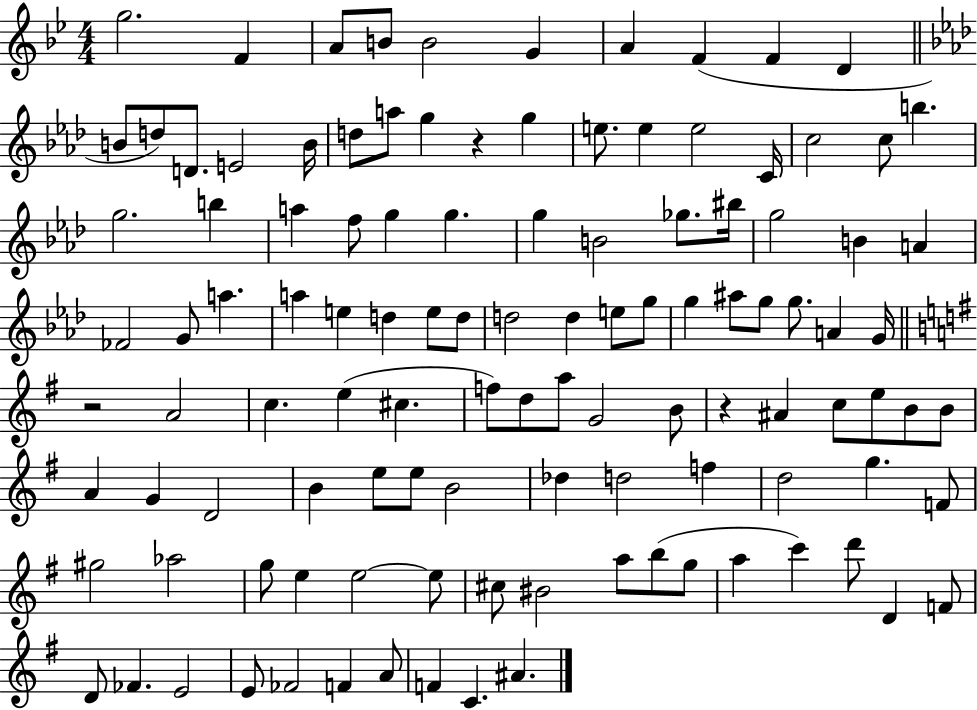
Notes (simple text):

G5/h. F4/q A4/e B4/e B4/h G4/q A4/q F4/q F4/q D4/q B4/e D5/e D4/e. E4/h B4/s D5/e A5/e G5/q R/q G5/q E5/e. E5/q E5/h C4/s C5/h C5/e B5/q. G5/h. B5/q A5/q F5/e G5/q G5/q. G5/q B4/h Gb5/e. B#5/s G5/h B4/q A4/q Fb4/h G4/e A5/q. A5/q E5/q D5/q E5/e D5/e D5/h D5/q E5/e G5/e G5/q A#5/e G5/e G5/e. A4/q G4/s R/h A4/h C5/q. E5/q C#5/q. F5/e D5/e A5/e G4/h B4/e R/q A#4/q C5/e E5/e B4/e B4/e A4/q G4/q D4/h B4/q E5/e E5/e B4/h Db5/q D5/h F5/q D5/h G5/q. F4/e G#5/h Ab5/h G5/e E5/q E5/h E5/e C#5/e B#4/h A5/e B5/e G5/e A5/q C6/q D6/e D4/q F4/e D4/e Fb4/q. E4/h E4/e Fb4/h F4/q A4/e F4/q C4/q. A#4/q.